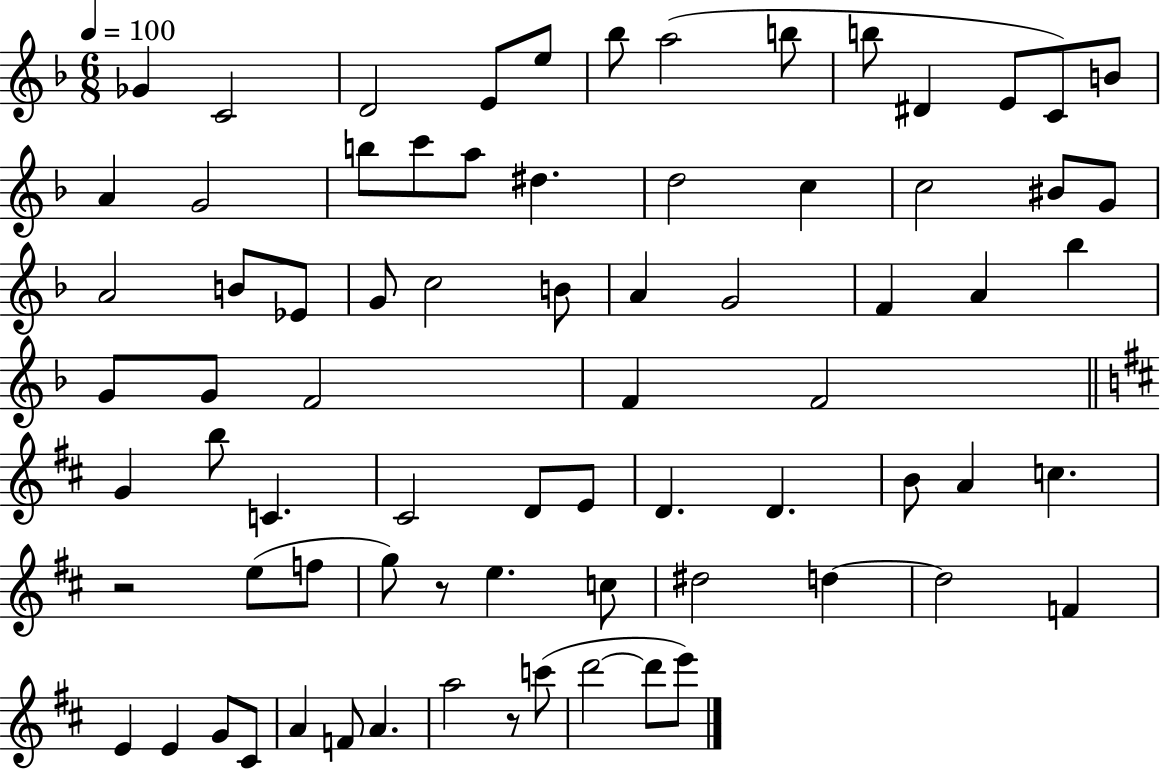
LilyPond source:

{
  \clef treble
  \numericTimeSignature
  \time 6/8
  \key f \major
  \tempo 4 = 100
  ges'4 c'2 | d'2 e'8 e''8 | bes''8 a''2( b''8 | b''8 dis'4 e'8 c'8) b'8 | \break a'4 g'2 | b''8 c'''8 a''8 dis''4. | d''2 c''4 | c''2 bis'8 g'8 | \break a'2 b'8 ees'8 | g'8 c''2 b'8 | a'4 g'2 | f'4 a'4 bes''4 | \break g'8 g'8 f'2 | f'4 f'2 | \bar "||" \break \key d \major g'4 b''8 c'4. | cis'2 d'8 e'8 | d'4. d'4. | b'8 a'4 c''4. | \break r2 e''8( f''8 | g''8) r8 e''4. c''8 | dis''2 d''4~ | d''2 f'4 | \break e'4 e'4 g'8 cis'8 | a'4 f'8 a'4. | a''2 r8 c'''8( | d'''2~ d'''8 e'''8) | \break \bar "|."
}